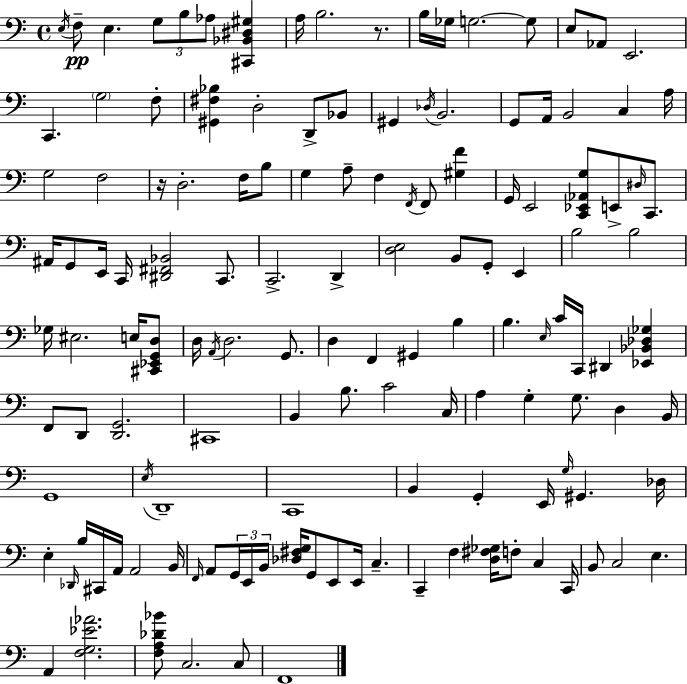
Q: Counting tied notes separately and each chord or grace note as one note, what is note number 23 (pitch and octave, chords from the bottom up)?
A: Bb2